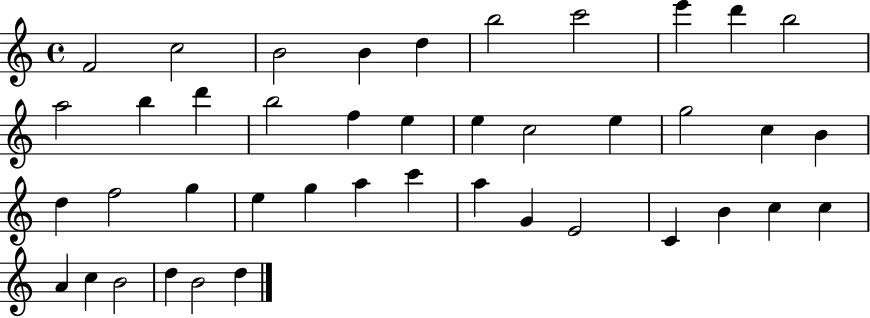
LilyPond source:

{
  \clef treble
  \time 4/4
  \defaultTimeSignature
  \key c \major
  f'2 c''2 | b'2 b'4 d''4 | b''2 c'''2 | e'''4 d'''4 b''2 | \break a''2 b''4 d'''4 | b''2 f''4 e''4 | e''4 c''2 e''4 | g''2 c''4 b'4 | \break d''4 f''2 g''4 | e''4 g''4 a''4 c'''4 | a''4 g'4 e'2 | c'4 b'4 c''4 c''4 | \break a'4 c''4 b'2 | d''4 b'2 d''4 | \bar "|."
}